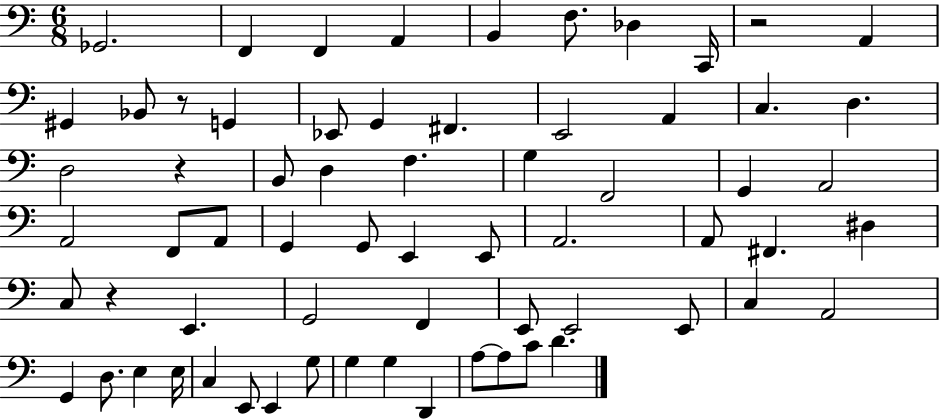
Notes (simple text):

Gb2/h. F2/q F2/q A2/q B2/q F3/e. Db3/q C2/s R/h A2/q G#2/q Bb2/e R/e G2/q Eb2/e G2/q F#2/q. E2/h A2/q C3/q. D3/q. D3/h R/q B2/e D3/q F3/q. G3/q F2/h G2/q A2/h A2/h F2/e A2/e G2/q G2/e E2/q E2/e A2/h. A2/e F#2/q. D#3/q C3/e R/q E2/q. G2/h F2/q E2/e E2/h E2/e C3/q A2/h G2/q D3/e. E3/q E3/s C3/q E2/e E2/q G3/e G3/q G3/q D2/q A3/e A3/e C4/e D4/q.